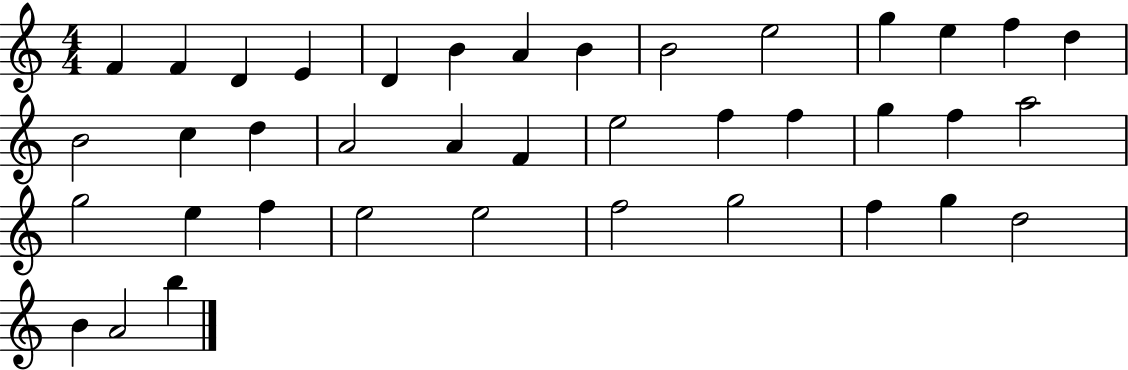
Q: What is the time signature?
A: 4/4